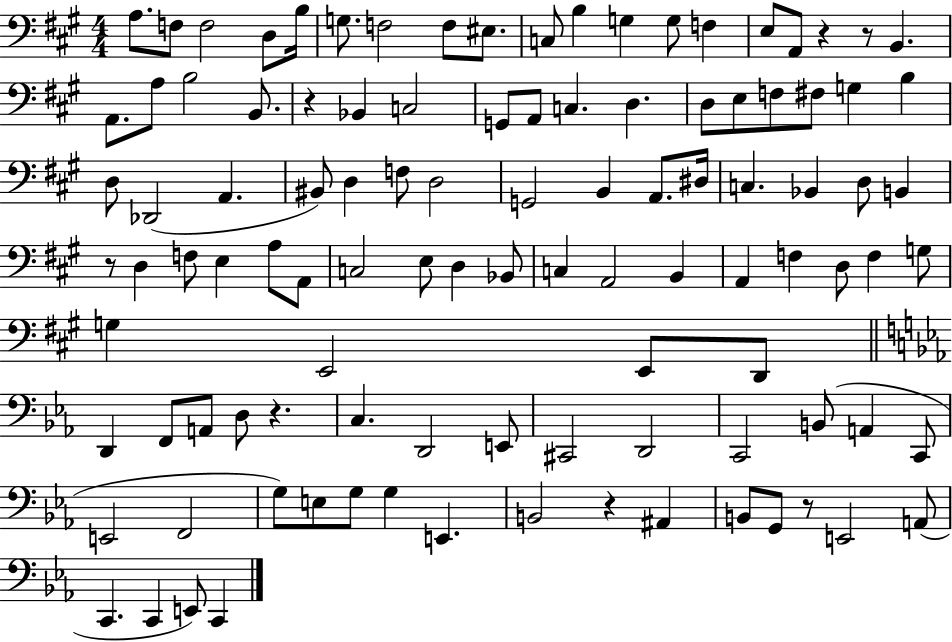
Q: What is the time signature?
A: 4/4